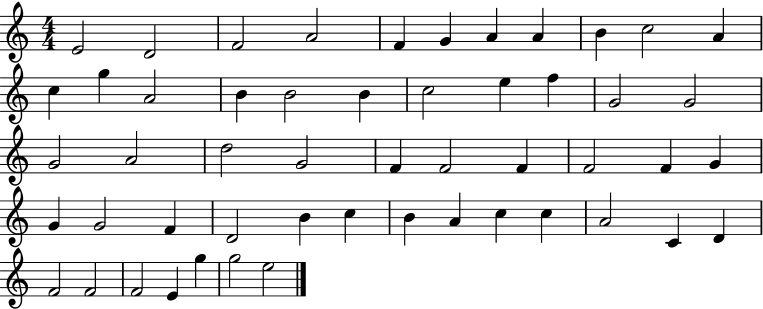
E4/h D4/h F4/h A4/h F4/q G4/q A4/q A4/q B4/q C5/h A4/q C5/q G5/q A4/h B4/q B4/h B4/q C5/h E5/q F5/q G4/h G4/h G4/h A4/h D5/h G4/h F4/q F4/h F4/q F4/h F4/q G4/q G4/q G4/h F4/q D4/h B4/q C5/q B4/q A4/q C5/q C5/q A4/h C4/q D4/q F4/h F4/h F4/h E4/q G5/q G5/h E5/h